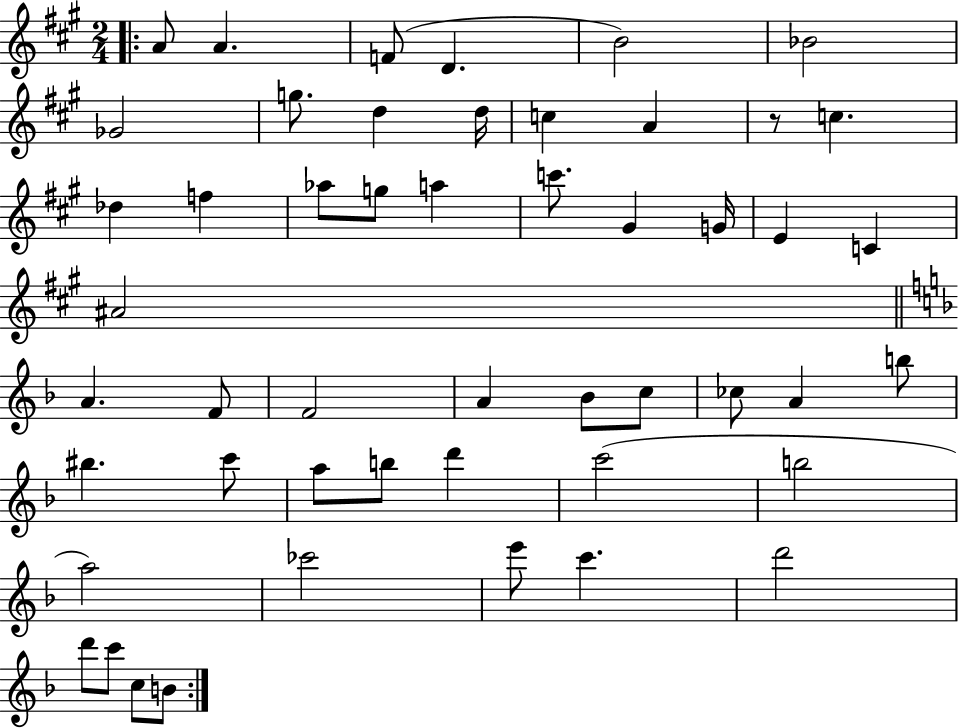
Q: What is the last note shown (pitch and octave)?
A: B4